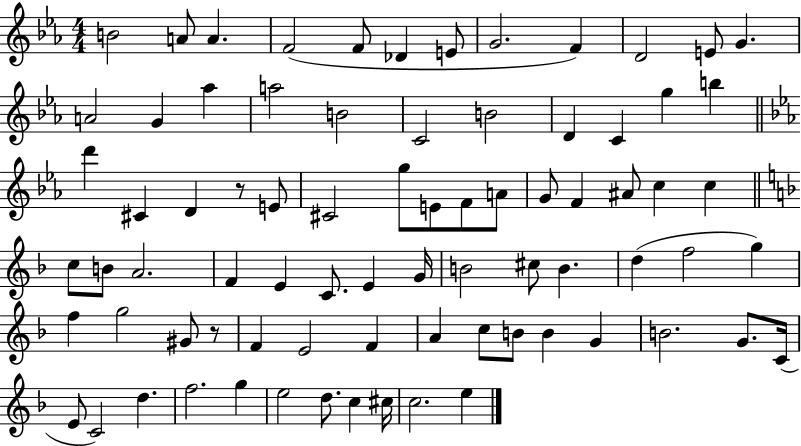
B4/h A4/e A4/q. F4/h F4/e Db4/q E4/e G4/h. F4/q D4/h E4/e G4/q. A4/h G4/q Ab5/q A5/h B4/h C4/h B4/h D4/q C4/q G5/q B5/q D6/q C#4/q D4/q R/e E4/e C#4/h G5/e E4/e F4/e A4/e G4/e F4/q A#4/e C5/q C5/q C5/e B4/e A4/h. F4/q E4/q C4/e. E4/q G4/s B4/h C#5/e B4/q. D5/q F5/h G5/q F5/q G5/h G#4/e R/e F4/q E4/h F4/q A4/q C5/e B4/e B4/q G4/q B4/h. G4/e. C4/s E4/e C4/h D5/q. F5/h. G5/q E5/h D5/e. C5/q C#5/s C5/h. E5/q